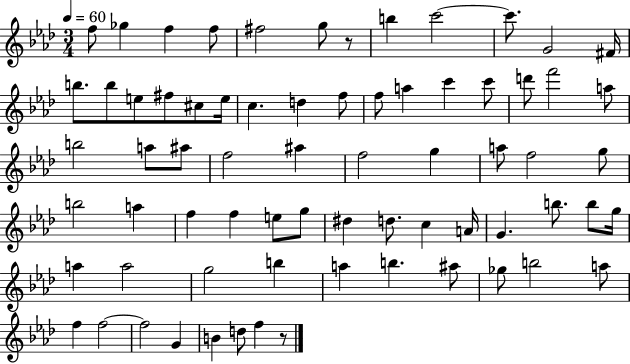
{
  \clef treble
  \numericTimeSignature
  \time 3/4
  \key aes \major
  \tempo 4 = 60
  f''8 ges''4 f''4 f''8 | fis''2 g''8 r8 | b''4 c'''2~ | c'''8. g'2 fis'16 | \break b''8. b''8 e''8 fis''8 cis''8 e''16 | c''4. d''4 f''8 | f''8 a''4 c'''4 c'''8 | d'''8 f'''2 a''8 | \break b''2 a''8 ais''8 | f''2 ais''4 | f''2 g''4 | a''8 f''2 g''8 | \break b''2 a''4 | f''4 f''4 e''8 g''8 | dis''4 d''8. c''4 a'16 | g'4. b''8. b''8 g''16 | \break a''4 a''2 | g''2 b''4 | a''4 b''4. ais''8 | ges''8 b''2 a''8 | \break f''4 f''2~ | f''2 g'4 | b'4 d''8 f''4 r8 | \bar "|."
}